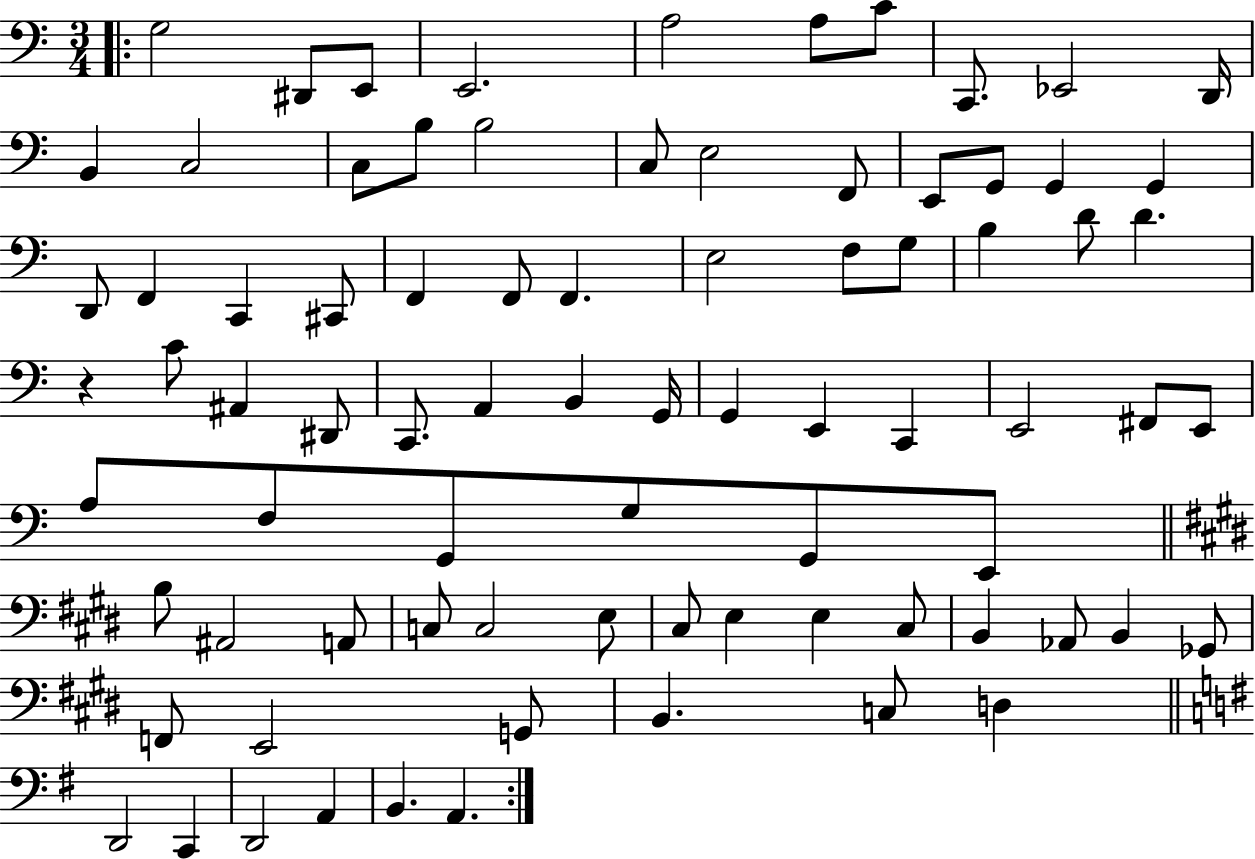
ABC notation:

X:1
T:
M:3/4
L:1/8
K:C clef=bass
|: G,4 ^D,, E,, | E,,6 | A,4 A, C | C,,3/2 _E,,4 D,,/2 |
B,,2 C,4 | C, B, B,4 | C, E,4 F,, | E,, G,, G,,2 G,,2 |
D,, F,,2 C,,2 ^C,, | F,,2 F,, F,,3 | E,4 F, G, | B,2 D D3 |
z2 C ^A,,2 ^D,, | C,,3/2 A,,2 B,,2 G,,/2 | G,,2 E,,2 C,,2 | E,,4 ^F,, E,, |
A, F, G,, G, G,, E,, ||
K:E clef=bass
B, ^A,,4 =A,, | =C, =C,4 E, | C, E,2 E,2 C, | B,,2 _A,, B,,2 _G,, |
=F,, E,,4 =G,, | B,,3 =C, =D,2 ||
K:G clef=bass
D,,4 C,,2 | D,,4 A,,2 | B,,3 A,,3 :|